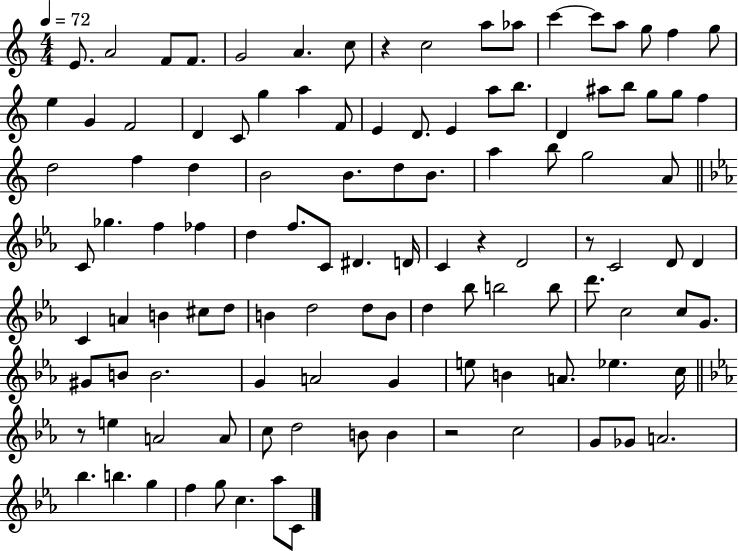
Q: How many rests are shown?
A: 5